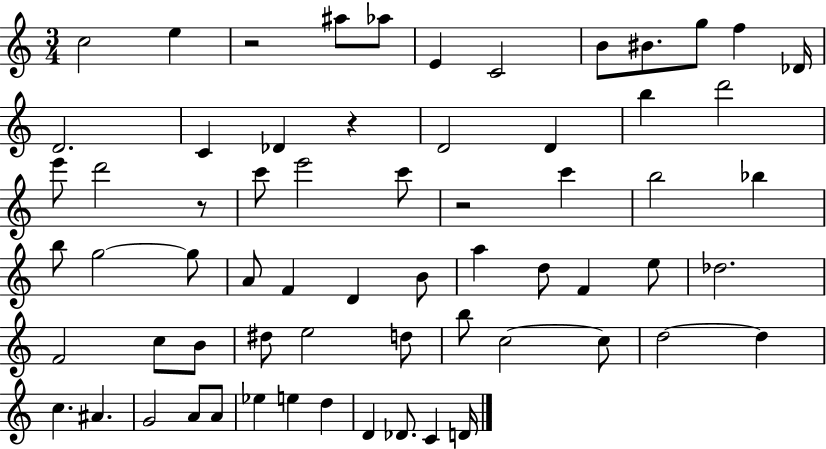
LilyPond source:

{
  \clef treble
  \numericTimeSignature
  \time 3/4
  \key c \major
  c''2 e''4 | r2 ais''8 aes''8 | e'4 c'2 | b'8 bis'8. g''8 f''4 des'16 | \break d'2. | c'4 des'4 r4 | d'2 d'4 | b''4 d'''2 | \break e'''8 d'''2 r8 | c'''8 e'''2 c'''8 | r2 c'''4 | b''2 bes''4 | \break b''8 g''2~ g''8 | a'8 f'4 d'4 b'8 | a''4 d''8 f'4 e''8 | des''2. | \break f'2 c''8 b'8 | dis''8 e''2 d''8 | b''8 c''2~ c''8 | d''2~ d''4 | \break c''4. ais'4. | g'2 a'8 a'8 | ees''4 e''4 d''4 | d'4 des'8. c'4 d'16 | \break \bar "|."
}